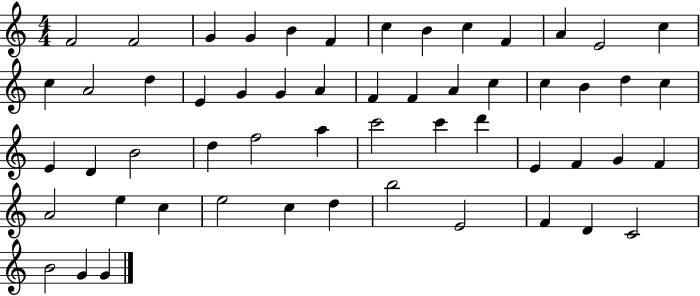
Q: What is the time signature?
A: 4/4